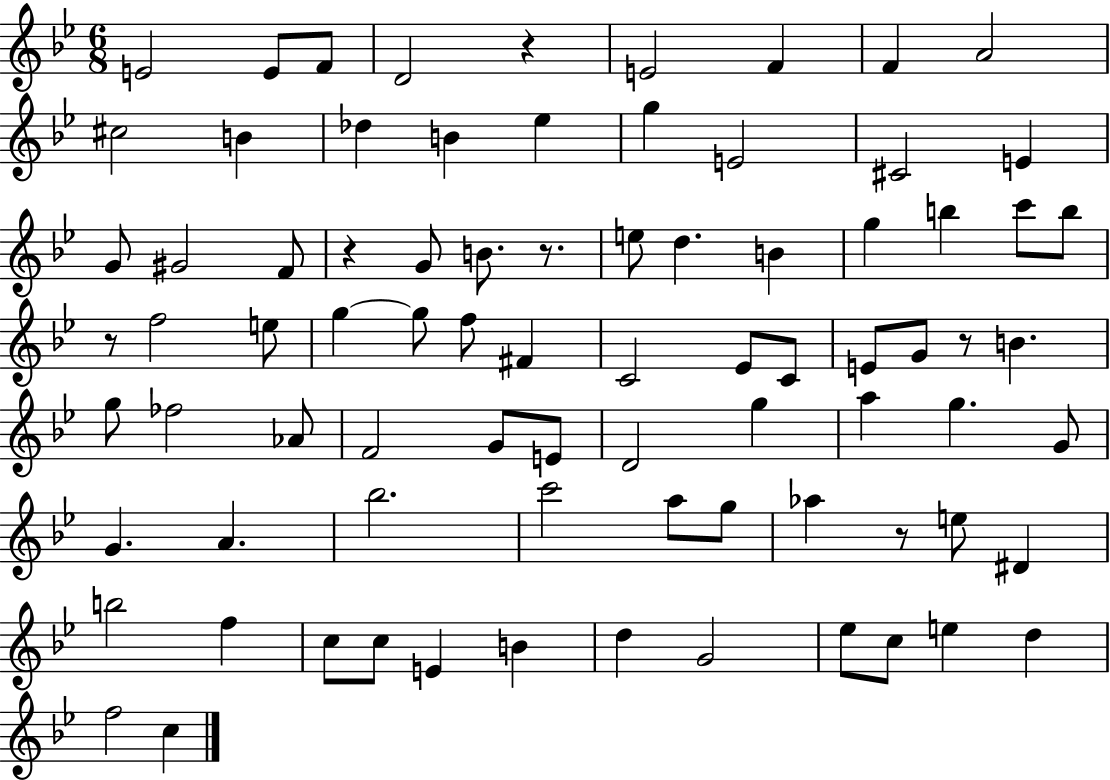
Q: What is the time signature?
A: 6/8